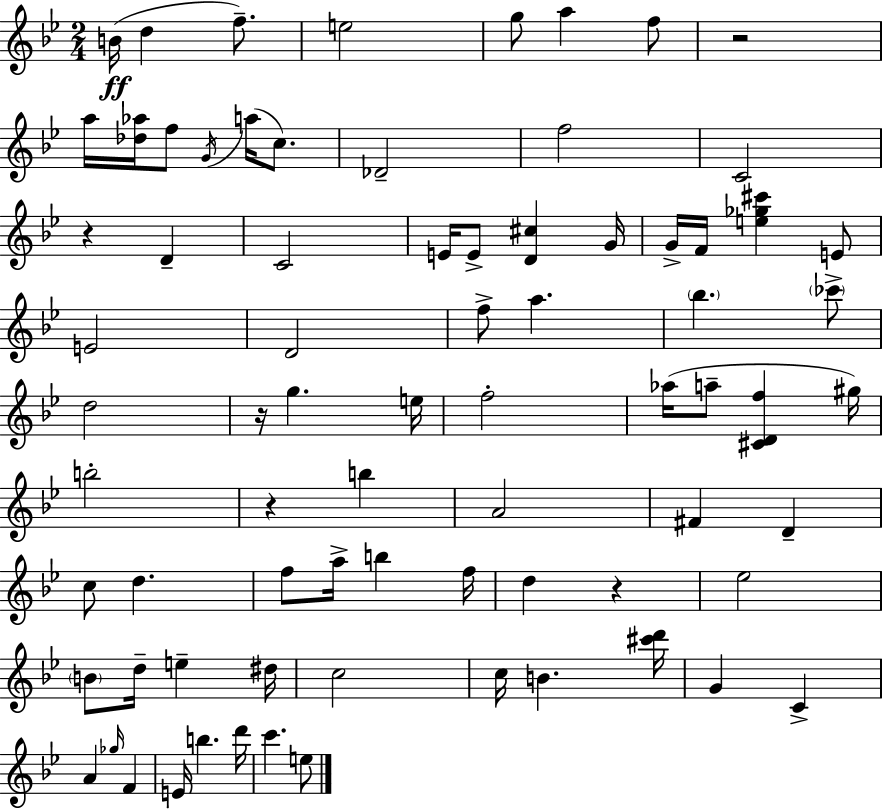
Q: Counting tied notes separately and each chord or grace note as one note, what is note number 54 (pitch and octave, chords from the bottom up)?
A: B4